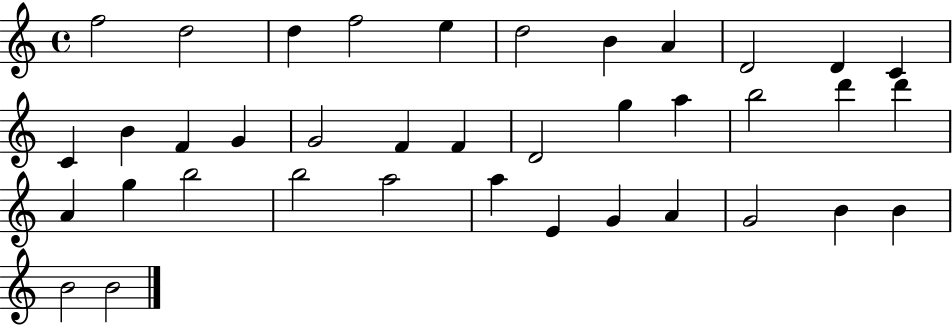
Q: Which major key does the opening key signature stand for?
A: C major